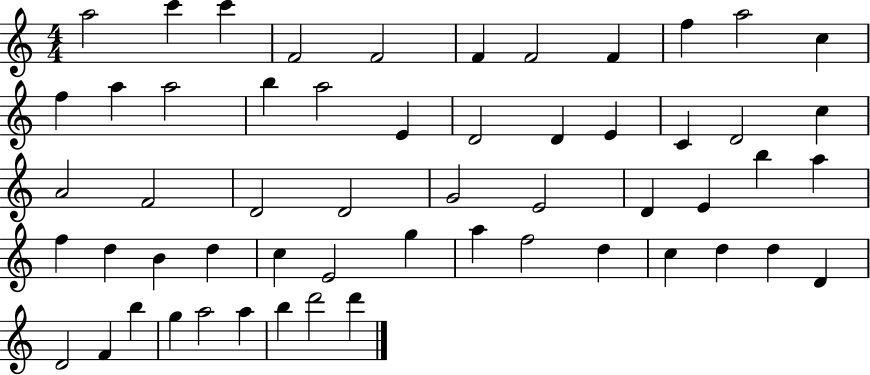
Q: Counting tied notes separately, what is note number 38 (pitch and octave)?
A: C5